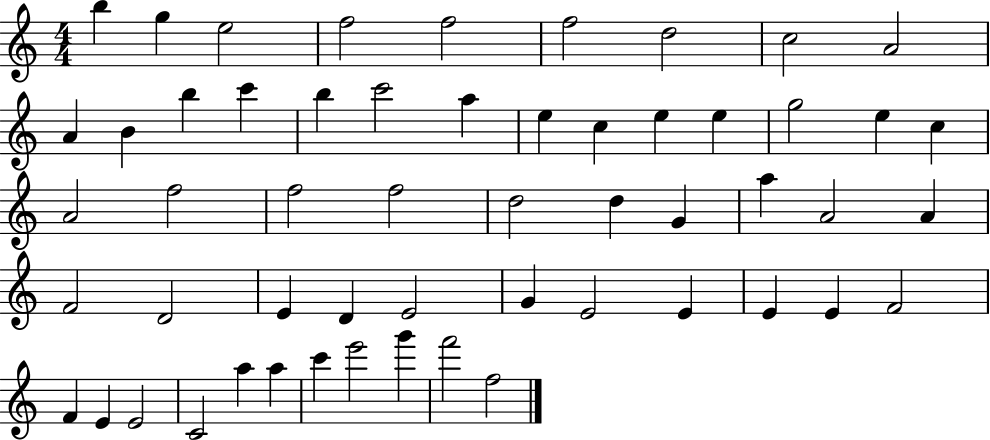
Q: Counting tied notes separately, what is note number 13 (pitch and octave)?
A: C6